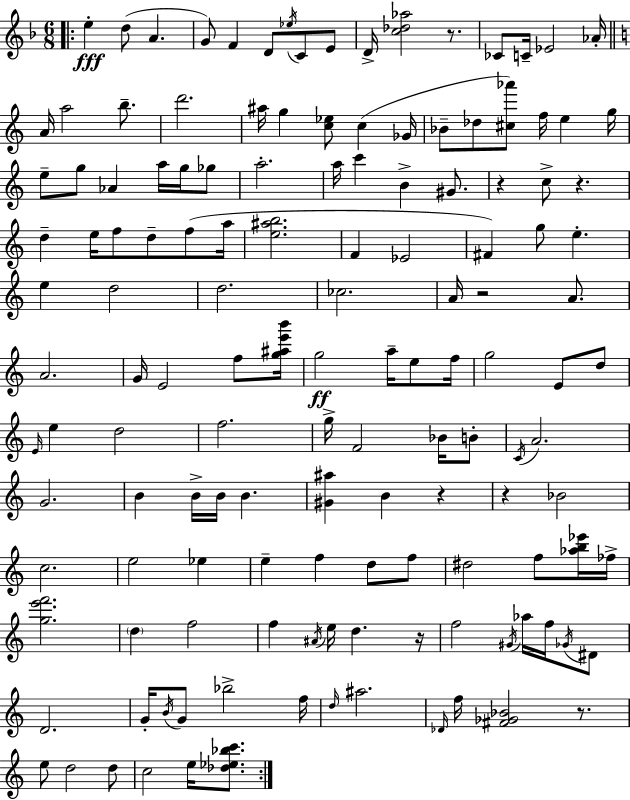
X:1
T:
M:6/8
L:1/8
K:F
|: !fff!.e2 (d A3 | G) F2 D {/_e/2} C =E | !accent!D/2 [c_d_a]4 z3/2 | _C !tenuto!=C/2 _E4 ._A/2 ||
K:C
A/2 a4 !tenuto!b3/2 | d'6 | ^a/2 g2 [c_e] (c2 _G/2 | !tenuto!_B _d [^c_a']) f/2 e2 g/2 |
!tenuto!e g _A2 =a/2 g/2 _g | .a6 | a/2 c'2 !accent!B2 ^G3/2 | z2 !accent!c z3 |
!tenuto!d2 e/2 f !tenuto!d (f a/2 | [e^ab]6 | F2 _E4 | ^F2) g .e3 |
e2 d4 | d6 | _c6 | A/2 z4 A3/2 |
A6 | G/2 E4 f [g^ae'b']/2 | !ff!g4 !tenuto!a/2 e f/2 | g4 E d |
{E/2} e2 d4 | f6 | !accent!g/2 F4 _B/2 .=B | {/C/2} A6 |
G6 | B2 !accent!B/2 B/2 B3 | [^G^a]2 B2 z2 | z2 _B4 |
c6 | e4 _e2 | !tenuto!e2 f2 d f | ^d4 f [_ab_e']/2 !accent!_f/2 |
[ge'f']6 | d2 f4 | f2 {/^A/2} e/2 d3 z/2 | f4 {/^G/2} _a/2 f/2 {/_G/2} ^D |
D6 | .G/2 {/B/2} G !accent!_b4 f/2 | {d/2} ^a6 | {_D/2} f/2 [^F_G_B]4 z3/2 |
e d4 d | c4 e/2 [_d_e_bc']3/2 :|